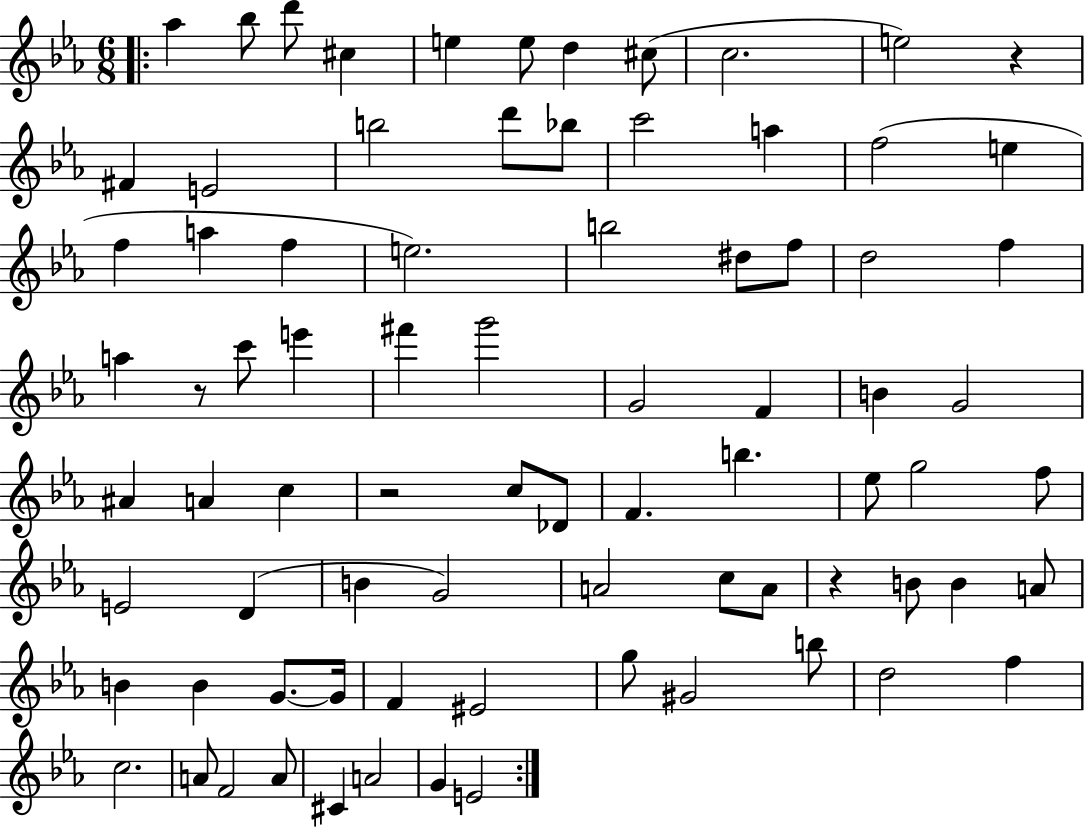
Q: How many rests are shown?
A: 4